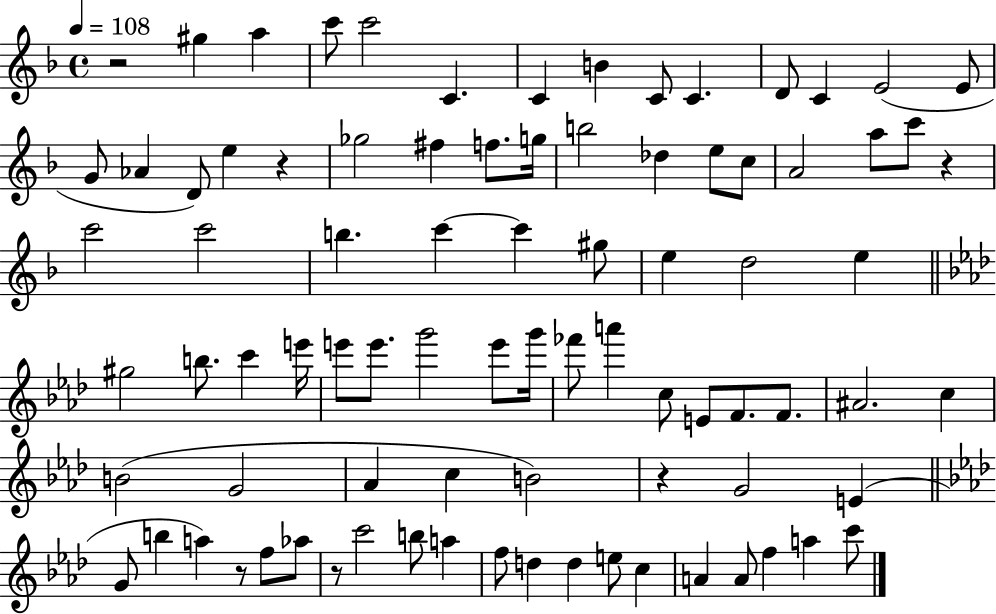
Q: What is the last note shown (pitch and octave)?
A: C6